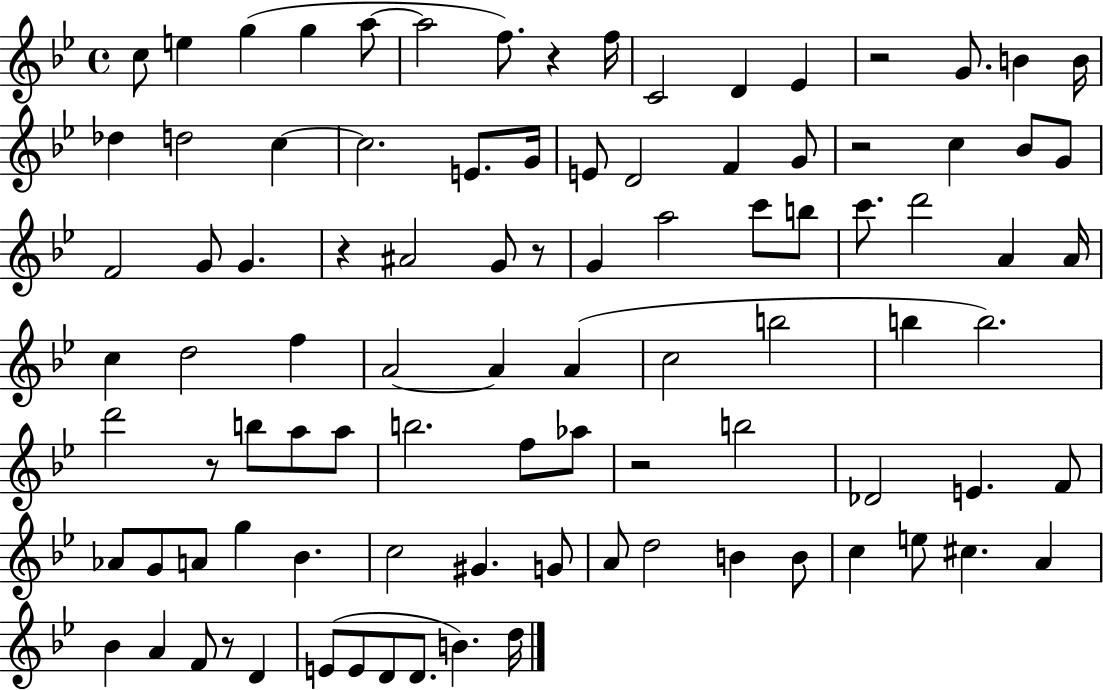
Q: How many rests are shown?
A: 8